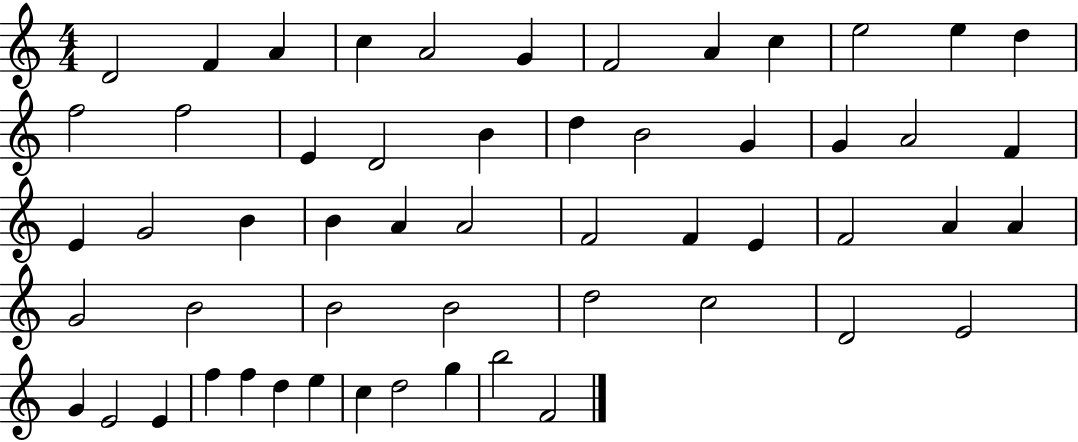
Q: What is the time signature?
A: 4/4